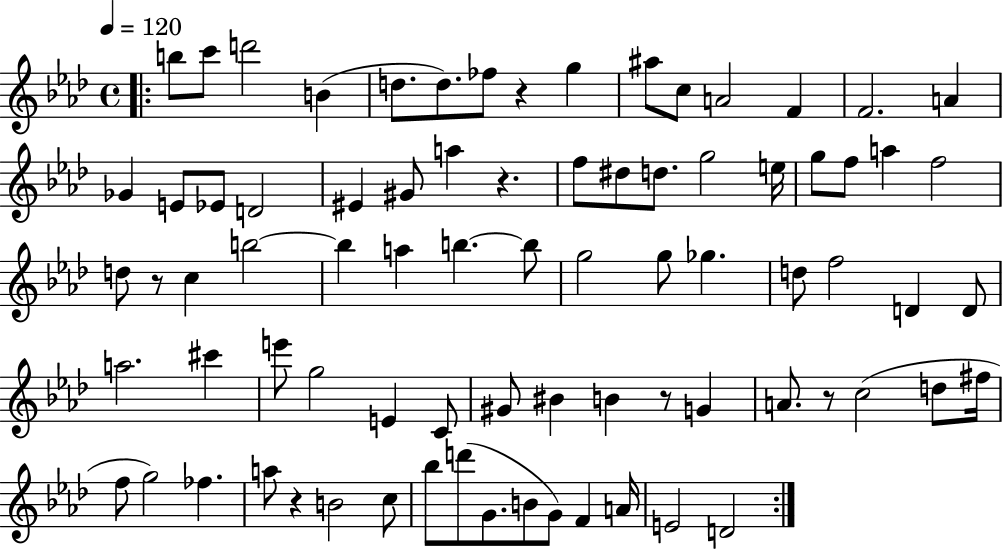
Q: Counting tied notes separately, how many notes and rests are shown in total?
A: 79